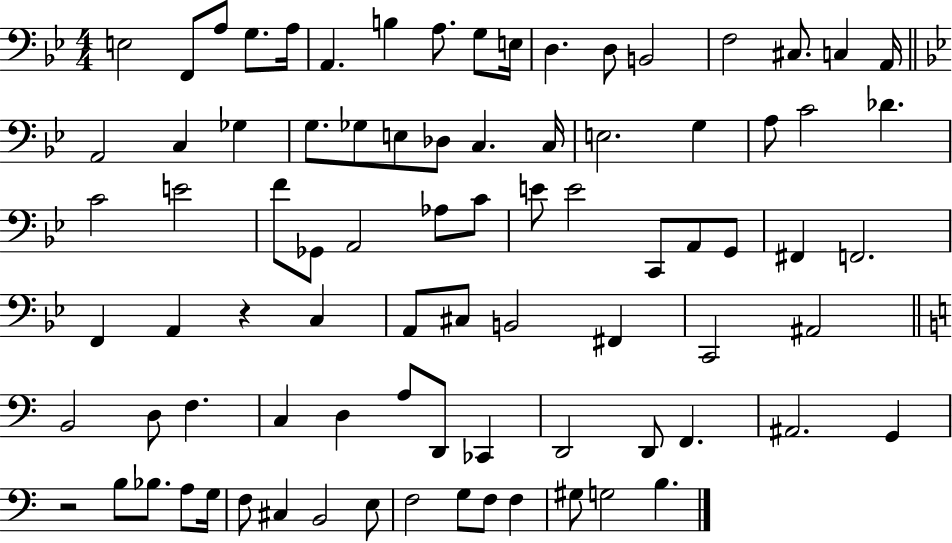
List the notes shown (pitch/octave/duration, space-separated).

E3/h F2/e A3/e G3/e. A3/s A2/q. B3/q A3/e. G3/e E3/s D3/q. D3/e B2/h F3/h C#3/e. C3/q A2/s A2/h C3/q Gb3/q G3/e. Gb3/e E3/e Db3/e C3/q. C3/s E3/h. G3/q A3/e C4/h Db4/q. C4/h E4/h F4/e Gb2/e A2/h Ab3/e C4/e E4/e E4/h C2/e A2/e G2/e F#2/q F2/h. F2/q A2/q R/q C3/q A2/e C#3/e B2/h F#2/q C2/h A#2/h B2/h D3/e F3/q. C3/q D3/q A3/e D2/e Cb2/q D2/h D2/e F2/q. A#2/h. G2/q R/h B3/e Bb3/e. A3/e G3/s F3/e C#3/q B2/h E3/e F3/h G3/e F3/e F3/q G#3/e G3/h B3/q.